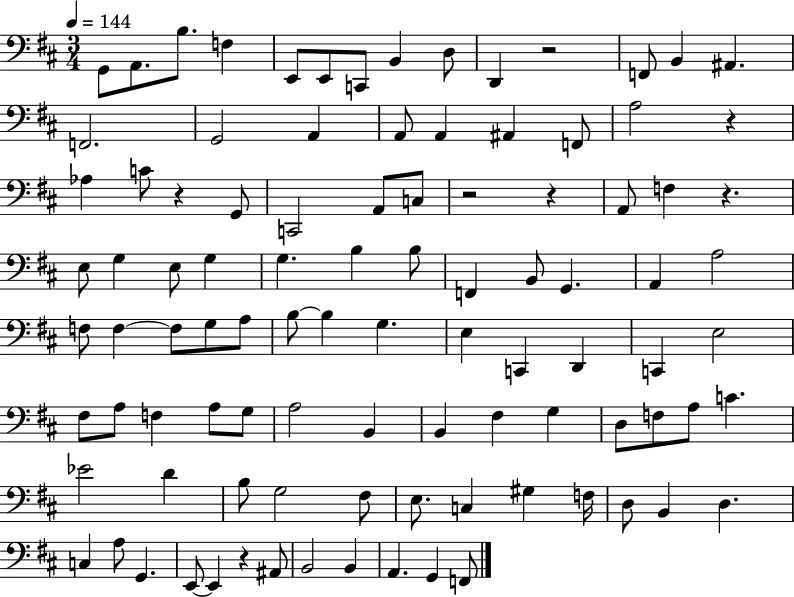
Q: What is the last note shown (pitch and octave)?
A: F2